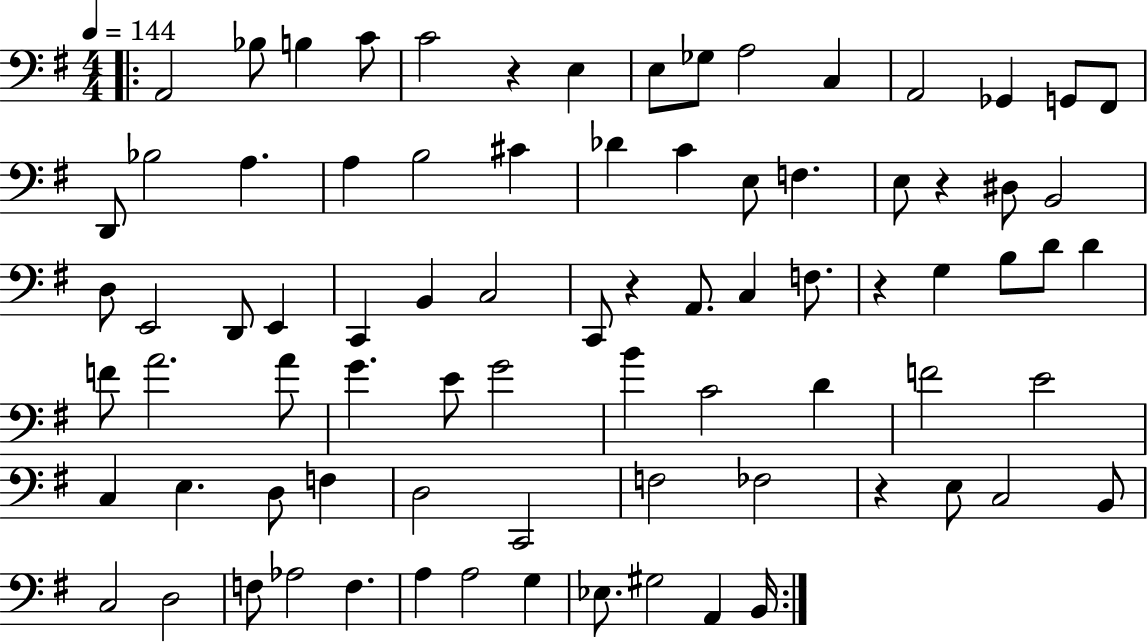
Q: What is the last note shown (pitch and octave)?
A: B2